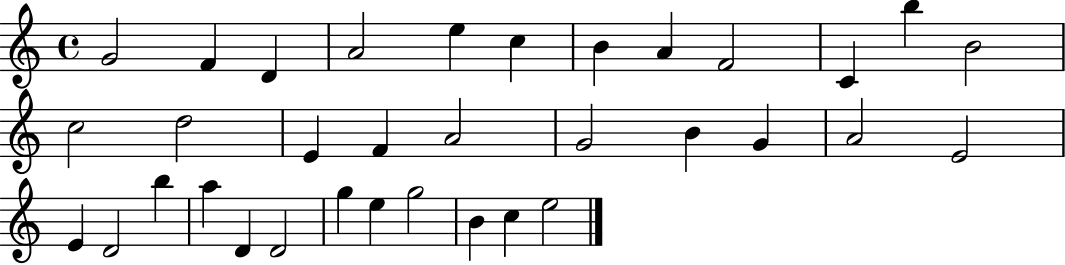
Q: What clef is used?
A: treble